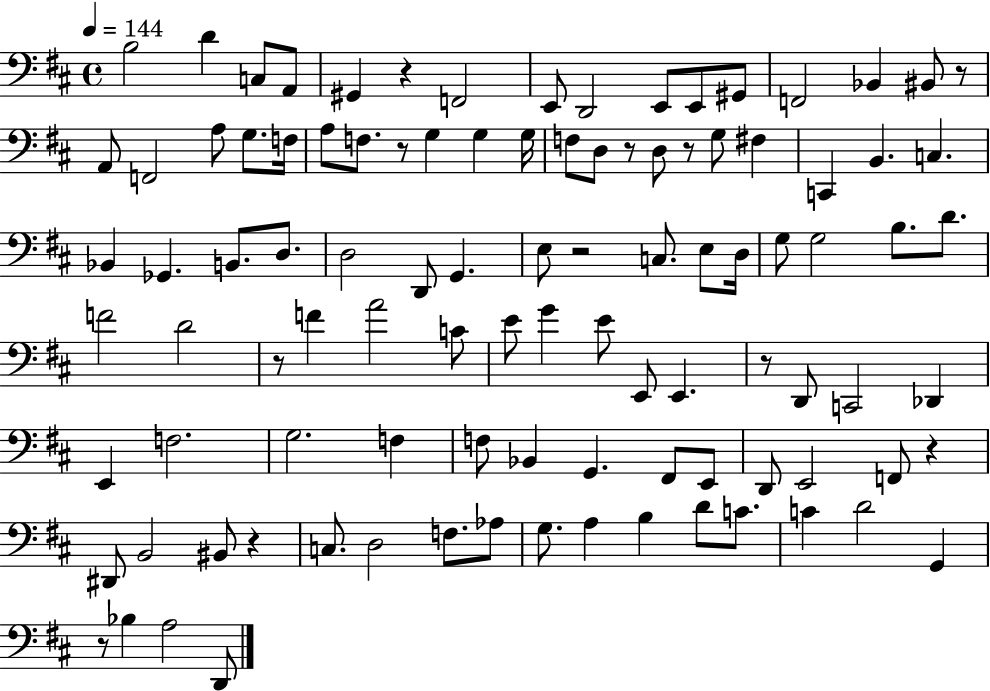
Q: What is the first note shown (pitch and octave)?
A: B3